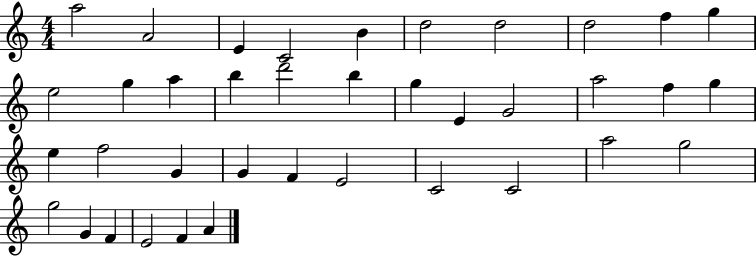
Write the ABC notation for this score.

X:1
T:
M:4/4
L:1/8
K:C
a4 A4 | E2 C4 B2 | d4 d4 | d4 f2 g2 |
e4 g2 a2 | b2 d'4 b2 | g2 E2 G4 | a4 f2 g2 |
e2 f4 G2 | G2 F2 E4 | C4 C4 | a4 g4 |
g4 G2 F2 | E4 F2 A2 |]